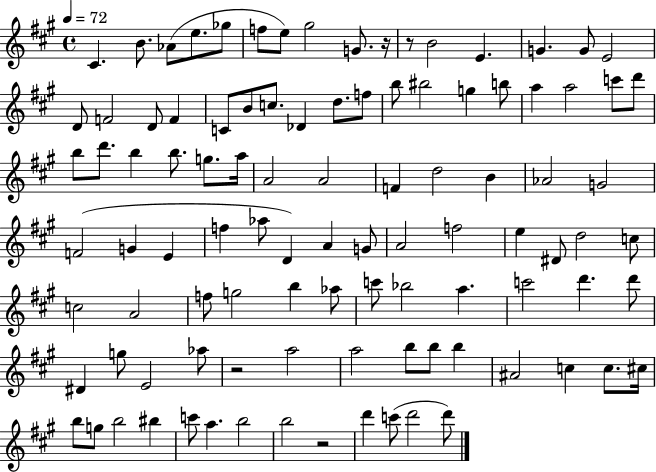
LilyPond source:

{
  \clef treble
  \time 4/4
  \defaultTimeSignature
  \key a \major
  \tempo 4 = 72
  cis'4. b'8. aes'8( e''8. ges''8 | f''8 e''8) gis''2 g'8. r16 | r8 b'2 e'4. | g'4. g'8 e'2 | \break d'8 f'2 d'8 f'4 | c'8 b'8 c''8. des'4 d''8. f''8 | b''8 bis''2 g''4 b''8 | a''4 a''2 c'''8 d'''8 | \break b''8 d'''8. b''4 b''8. g''8. a''16 | a'2 a'2 | f'4 d''2 b'4 | aes'2 g'2 | \break f'2( g'4 e'4 | f''4 aes''8 d'4) a'4 g'8 | a'2 f''2 | e''4 dis'8 d''2 c''8 | \break c''2 a'2 | f''8 g''2 b''4 aes''8 | c'''8 bes''2 a''4. | c'''2 d'''4. d'''8 | \break dis'4 g''8 e'2 aes''8 | r2 a''2 | a''2 b''8 b''8 b''4 | ais'2 c''4 c''8. cis''16 | \break b''8 g''8 b''2 bis''4 | c'''8 a''4. b''2 | b''2 r2 | d'''4 c'''8( d'''2 d'''8) | \break \bar "|."
}